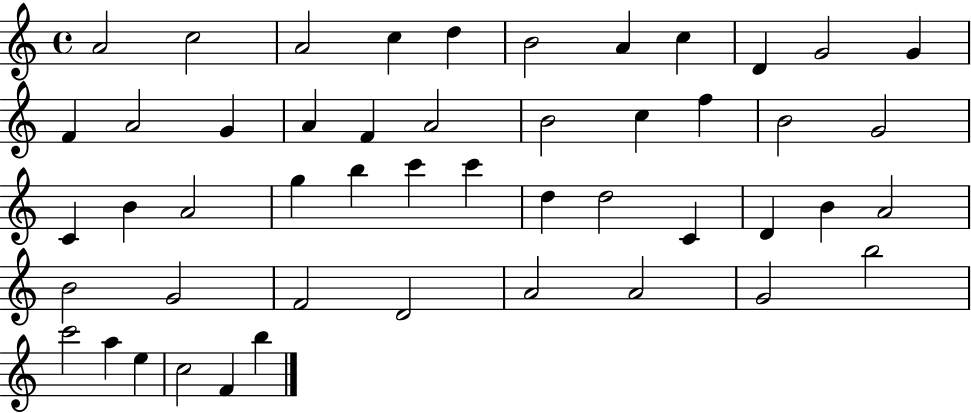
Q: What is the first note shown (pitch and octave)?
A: A4